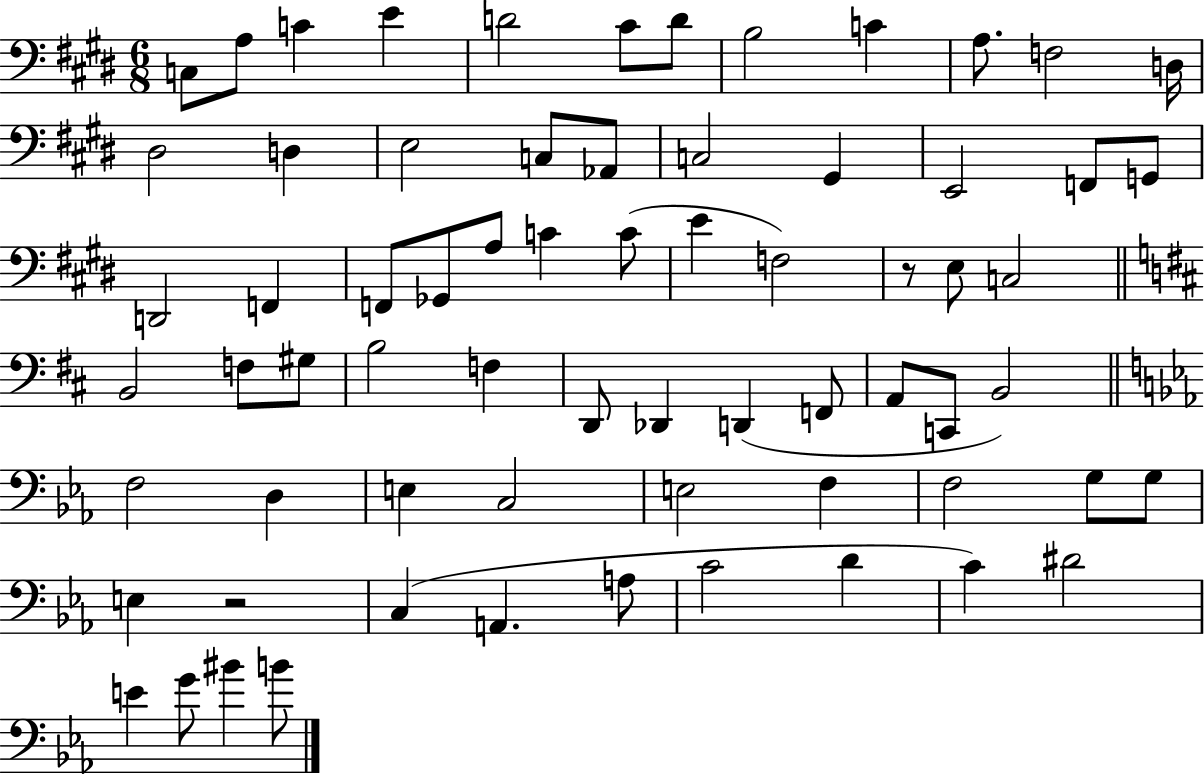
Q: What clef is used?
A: bass